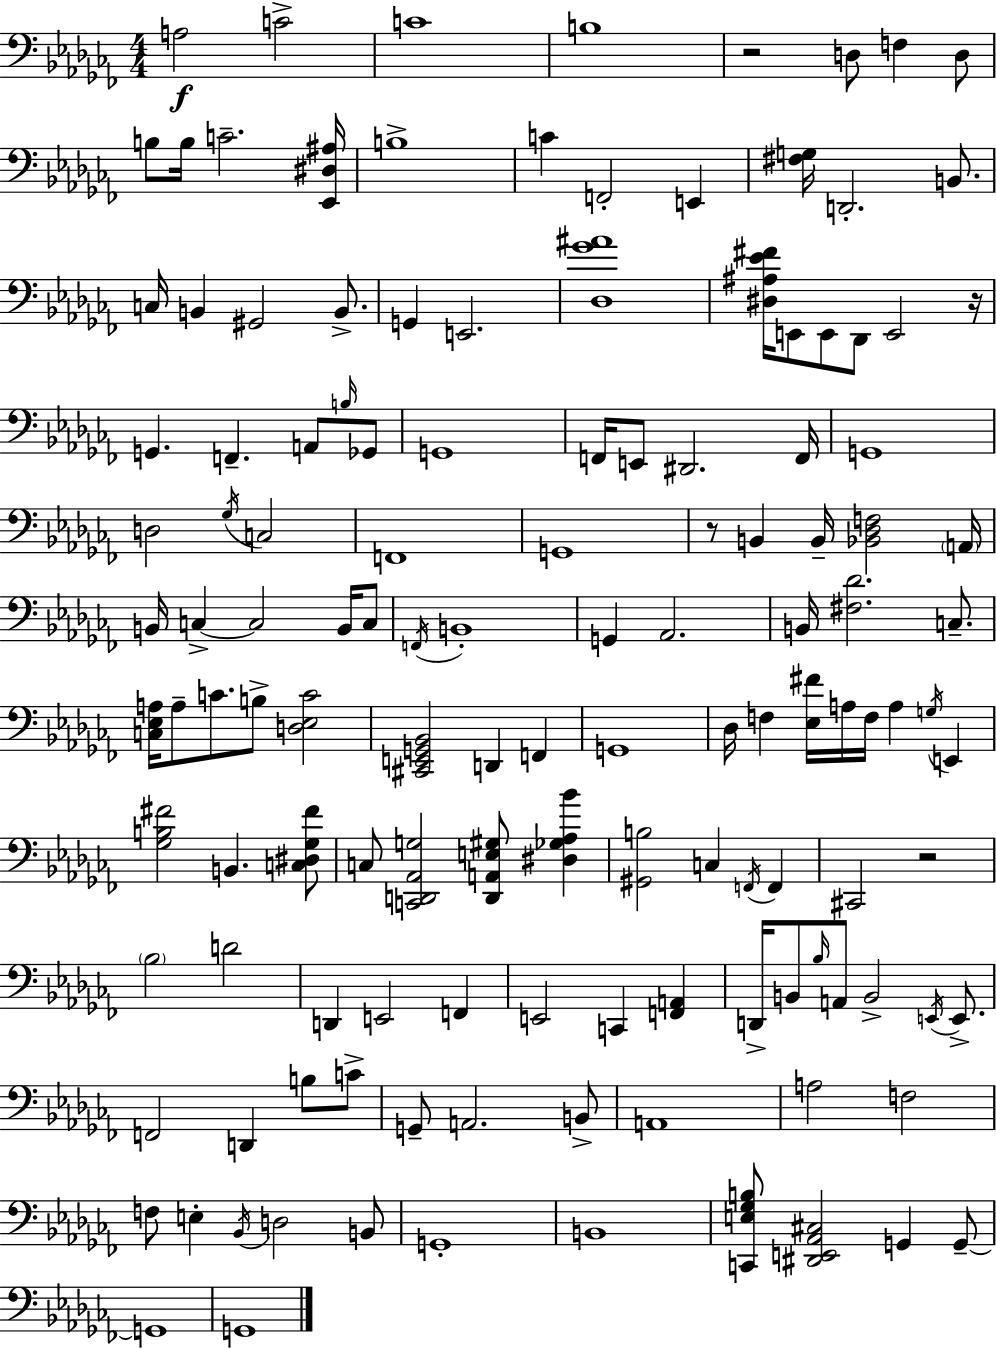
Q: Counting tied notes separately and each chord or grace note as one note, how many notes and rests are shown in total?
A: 133